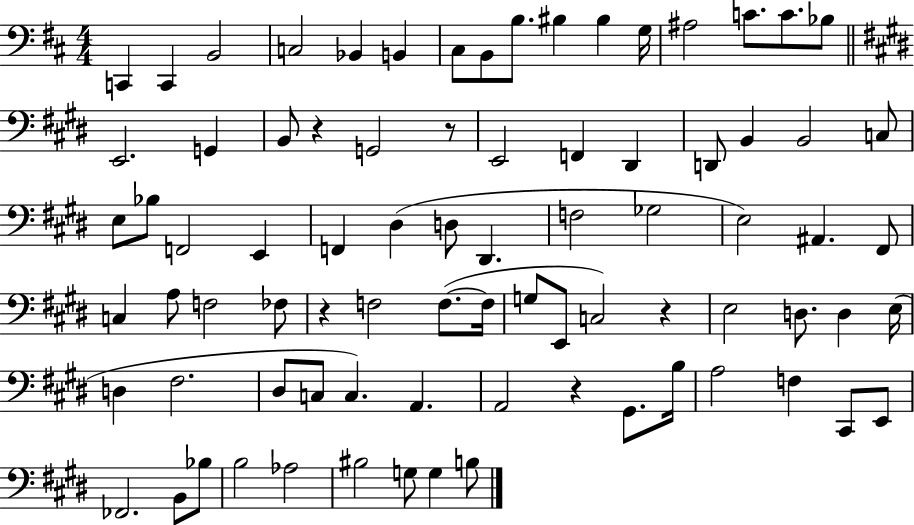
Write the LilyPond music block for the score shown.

{
  \clef bass
  \numericTimeSignature
  \time 4/4
  \key d \major
  c,4 c,4 b,2 | c2 bes,4 b,4 | cis8 b,8 b8. bis4 bis4 g16 | ais2 c'8. c'8. bes8 | \break \bar "||" \break \key e \major e,2. g,4 | b,8 r4 g,2 r8 | e,2 f,4 dis,4 | d,8 b,4 b,2 c8 | \break e8 bes8 f,2 e,4 | f,4 dis4( d8 dis,4. | f2 ges2 | e2) ais,4. fis,8 | \break c4 a8 f2 fes8 | r4 f2 f8.~( f16 | g8 e,8 c2) r4 | e2 d8. d4 e16( | \break d4 fis2. | dis8 c8 c4.) a,4. | a,2 r4 gis,8. b16 | a2 f4 cis,8 e,8 | \break fes,2. b,8 bes8 | b2 aes2 | bis2 g8 g4 b8 | \bar "|."
}